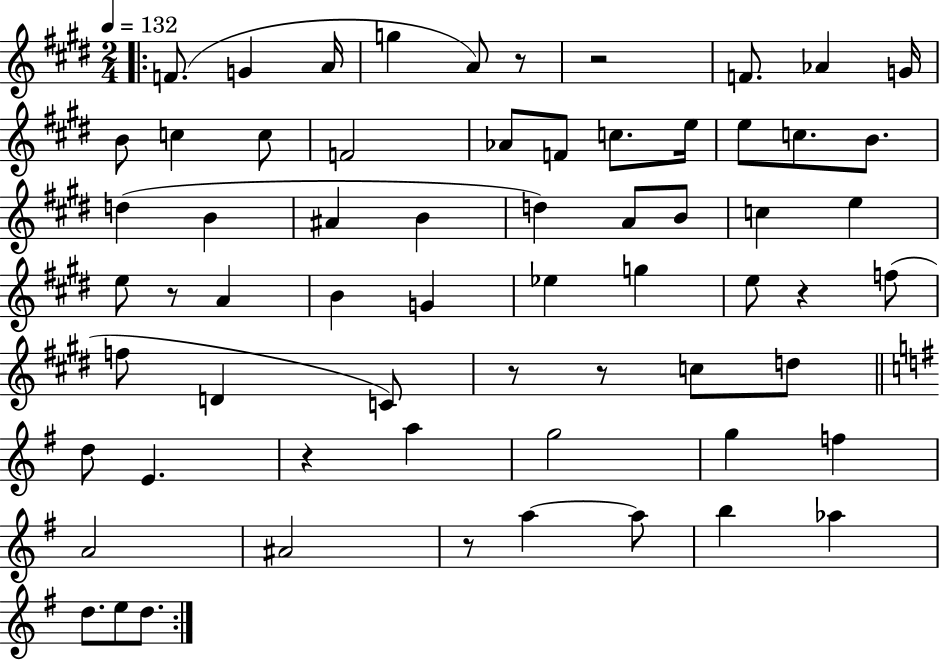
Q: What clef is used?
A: treble